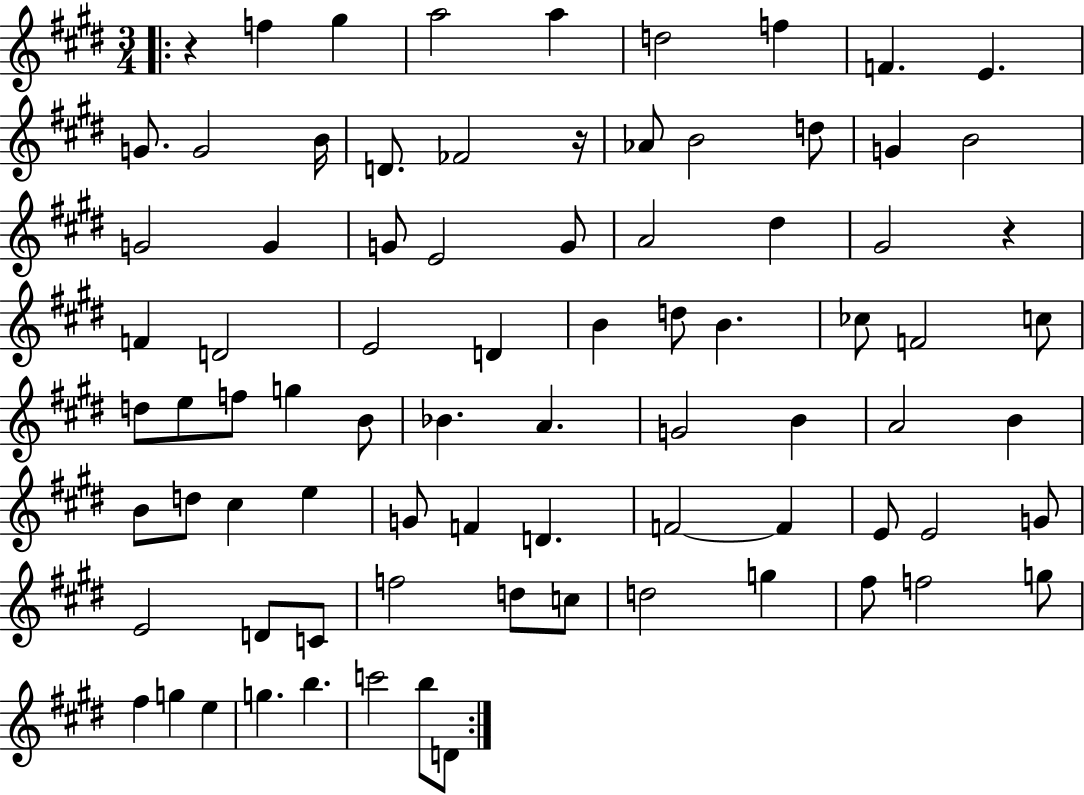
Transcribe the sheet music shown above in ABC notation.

X:1
T:
M:3/4
L:1/8
K:E
|: z2 =f2 g2 | a4 a2 | =d4 =f2 | =F3 E3 |
=G3/2 =G4 B/2 | =D3/2 _F4 z/2 | _A B4 =d | =G2 B4 |
=G4 =G2 | =G E4 =G | A4 d2 | G4 z2 |
=F2 =D4 | E4 =D2 | B2 =d B3 | _c =F4 =c |
=d e =f =g2 B | _B3 A3 | =G4 B2 | A4 B2 |
B =d c2 e2 | =G =F2 =D3 | =F4- =F2 | E E4 =G |
E4 =D =C | =f4 =d =c | =d4 =g2 | f =f4 =g |
f2 =g2 e2 | =g3 b3 | =c'4 b =D :|